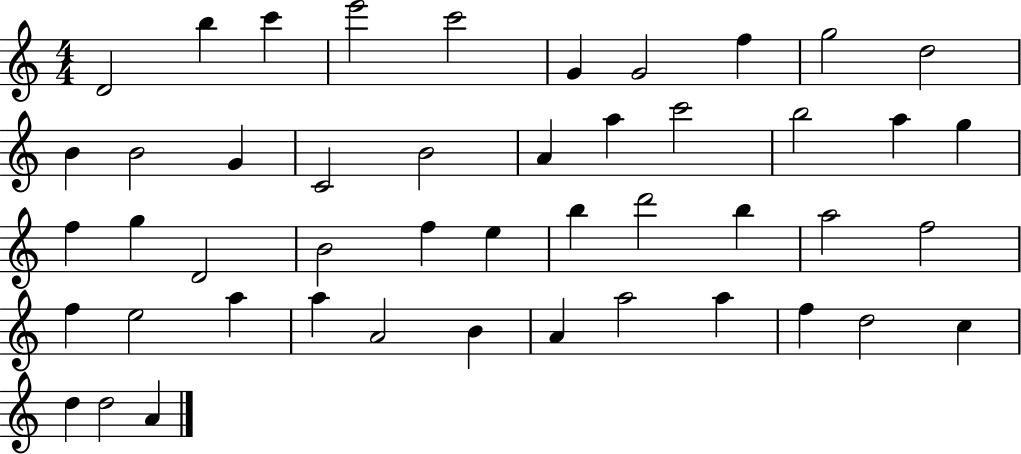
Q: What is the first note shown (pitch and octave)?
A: D4